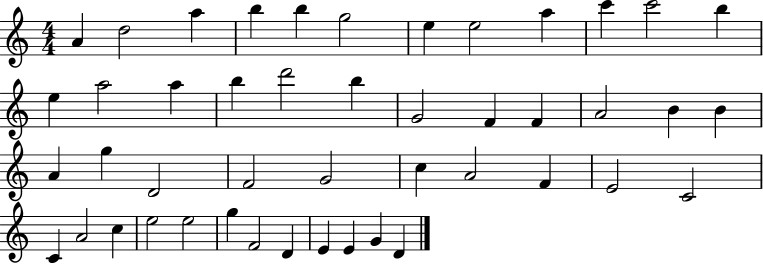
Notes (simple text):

A4/q D5/h A5/q B5/q B5/q G5/h E5/q E5/h A5/q C6/q C6/h B5/q E5/q A5/h A5/q B5/q D6/h B5/q G4/h F4/q F4/q A4/h B4/q B4/q A4/q G5/q D4/h F4/h G4/h C5/q A4/h F4/q E4/h C4/h C4/q A4/h C5/q E5/h E5/h G5/q F4/h D4/q E4/q E4/q G4/q D4/q